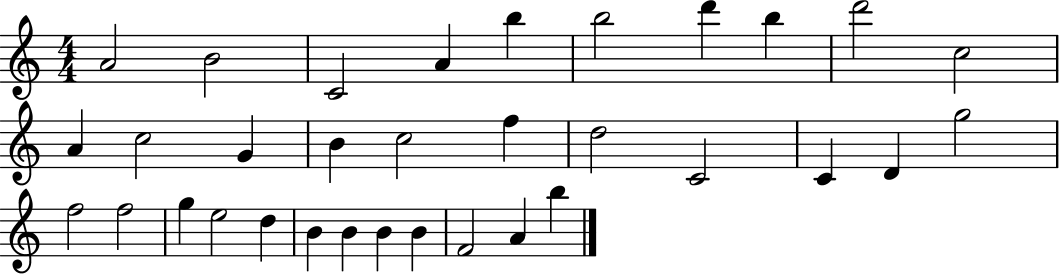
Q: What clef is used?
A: treble